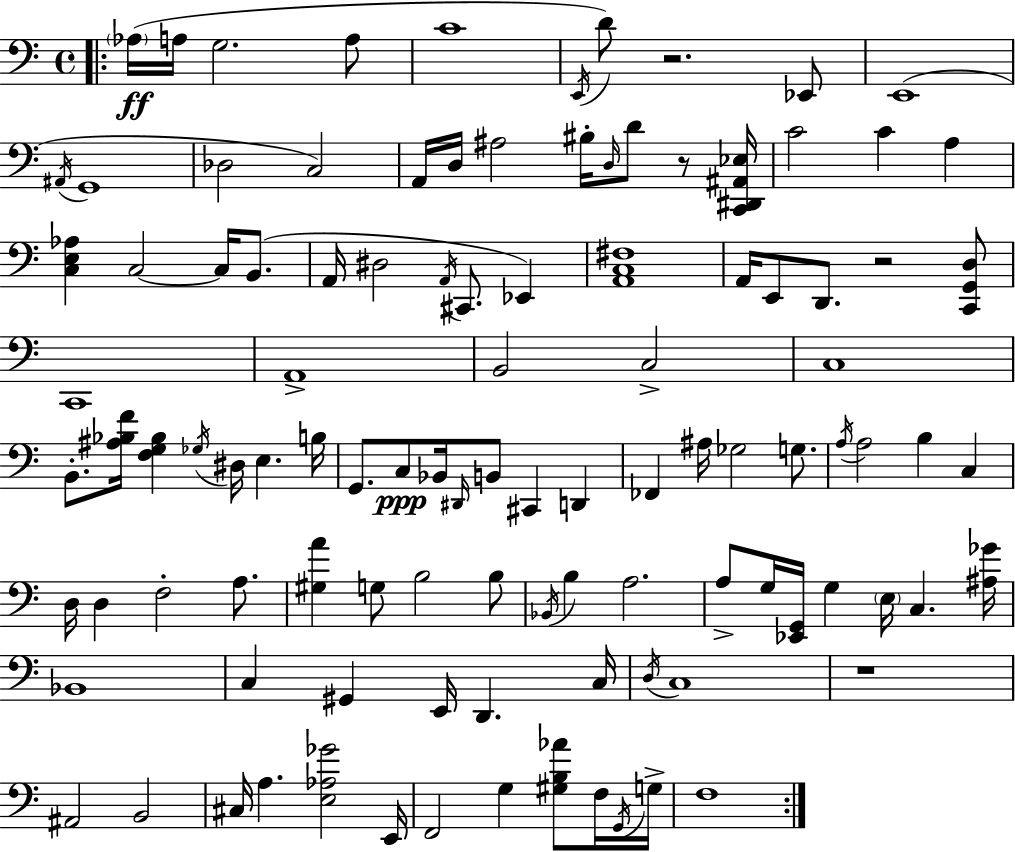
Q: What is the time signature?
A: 4/4